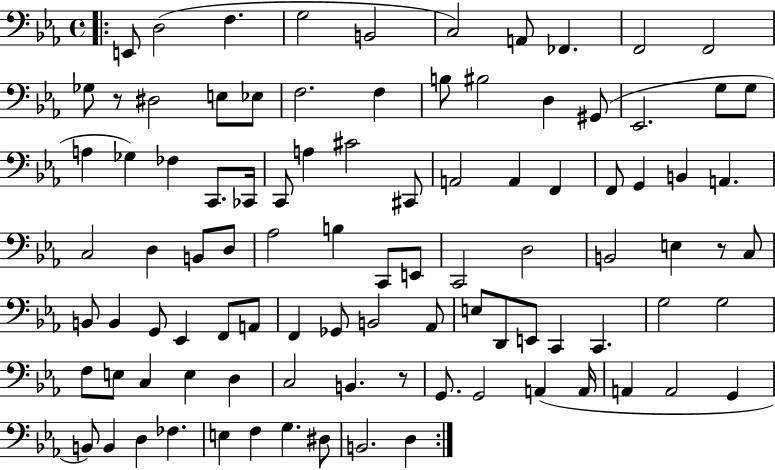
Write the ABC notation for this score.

X:1
T:
M:C
L:1/8
K:Eb clef=bass
|: =E,, (D,4 F,3 | G,4 =B,,4 | C,4) =A,, _F,,3 | F,,4 F,,4 |
_G, z ^D,4 =E, _E, | F,6 F,2 | =B, ^B,4 D,2 (^G,, | E,,6 G, G, |
=A,2 _G,2) _F,2 C,,3/2 _C,,/2 | C,, =A,2 ^C4 ^C,, | =A,,4 =A,,2 F,,2 | F,, G,,2 =B,,2 =A,,3 |
C,4 D,2 =B,, D, | A,4 =B,2 C,, =E,, | C,,4 D,4 | =B,,4 =E,2 z C, |
=B,, =B,,2 G,, E,,2 F,, =A,, | F,,2 _G,, =B,,4 A,, | =E, D,, =E,, C,,2 C,,3 | G,4 G,4 |
F, =E, C,2 =E,2 D,2 | C,4 =B,,3 z | G,,3/2 G,,4 (=A,,2 =A,,/2 | =A,,2 =A,,4 G,,2 |
=B,,) =B,,2 D,2 _F,3 | =E,2 F,2 G,3 ^D, | =B,,6 D,2 :|